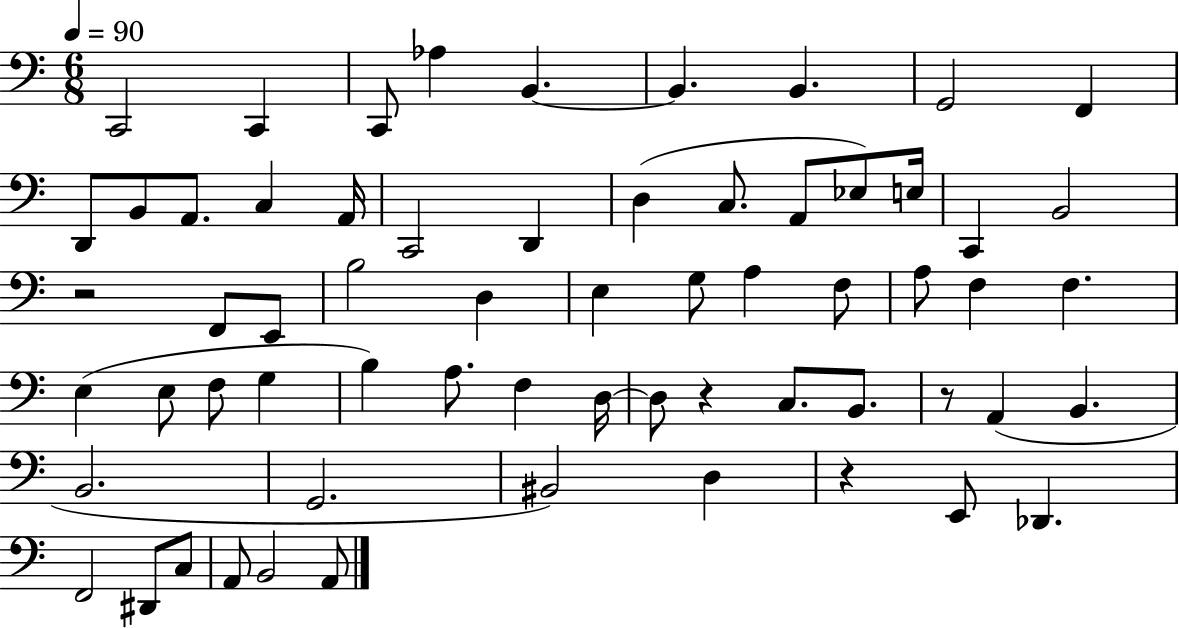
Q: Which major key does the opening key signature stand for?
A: C major